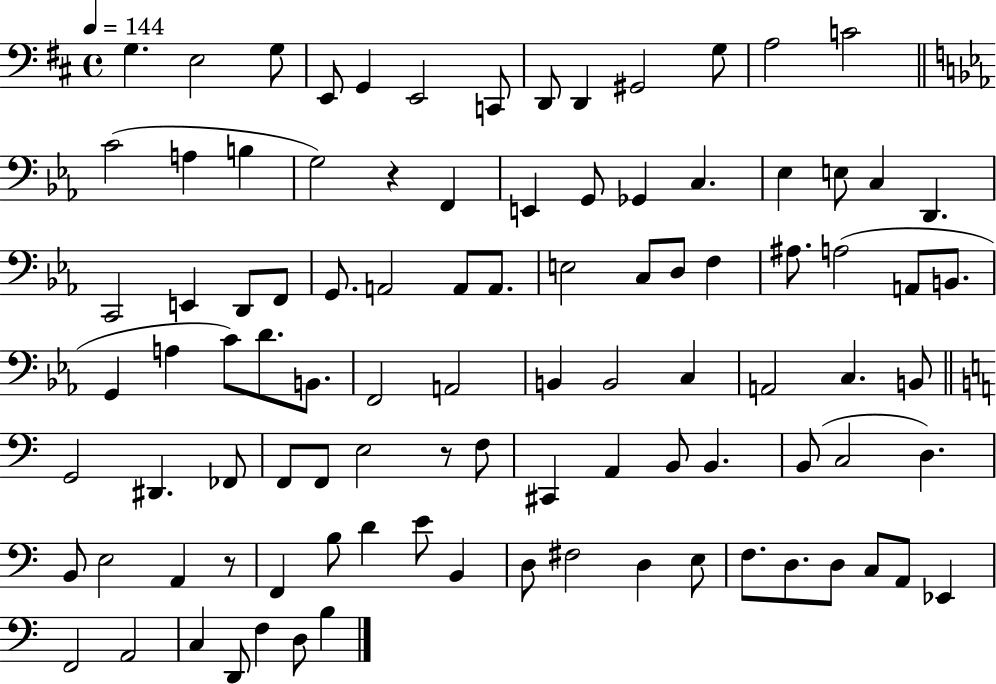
G3/q. E3/h G3/e E2/e G2/q E2/h C2/e D2/e D2/q G#2/h G3/e A3/h C4/h C4/h A3/q B3/q G3/h R/q F2/q E2/q G2/e Gb2/q C3/q. Eb3/q E3/e C3/q D2/q. C2/h E2/q D2/e F2/e G2/e. A2/h A2/e A2/e. E3/h C3/e D3/e F3/q A#3/e. A3/h A2/e B2/e. G2/q A3/q C4/e D4/e. B2/e. F2/h A2/h B2/q B2/h C3/q A2/h C3/q. B2/e G2/h D#2/q. Fb2/e F2/e F2/e E3/h R/e F3/e C#2/q A2/q B2/e B2/q. B2/e C3/h D3/q. B2/e E3/h A2/q R/e F2/q B3/e D4/q E4/e B2/q D3/e F#3/h D3/q E3/e F3/e. D3/e. D3/e C3/e A2/e Eb2/q F2/h A2/h C3/q D2/e F3/q D3/e B3/q